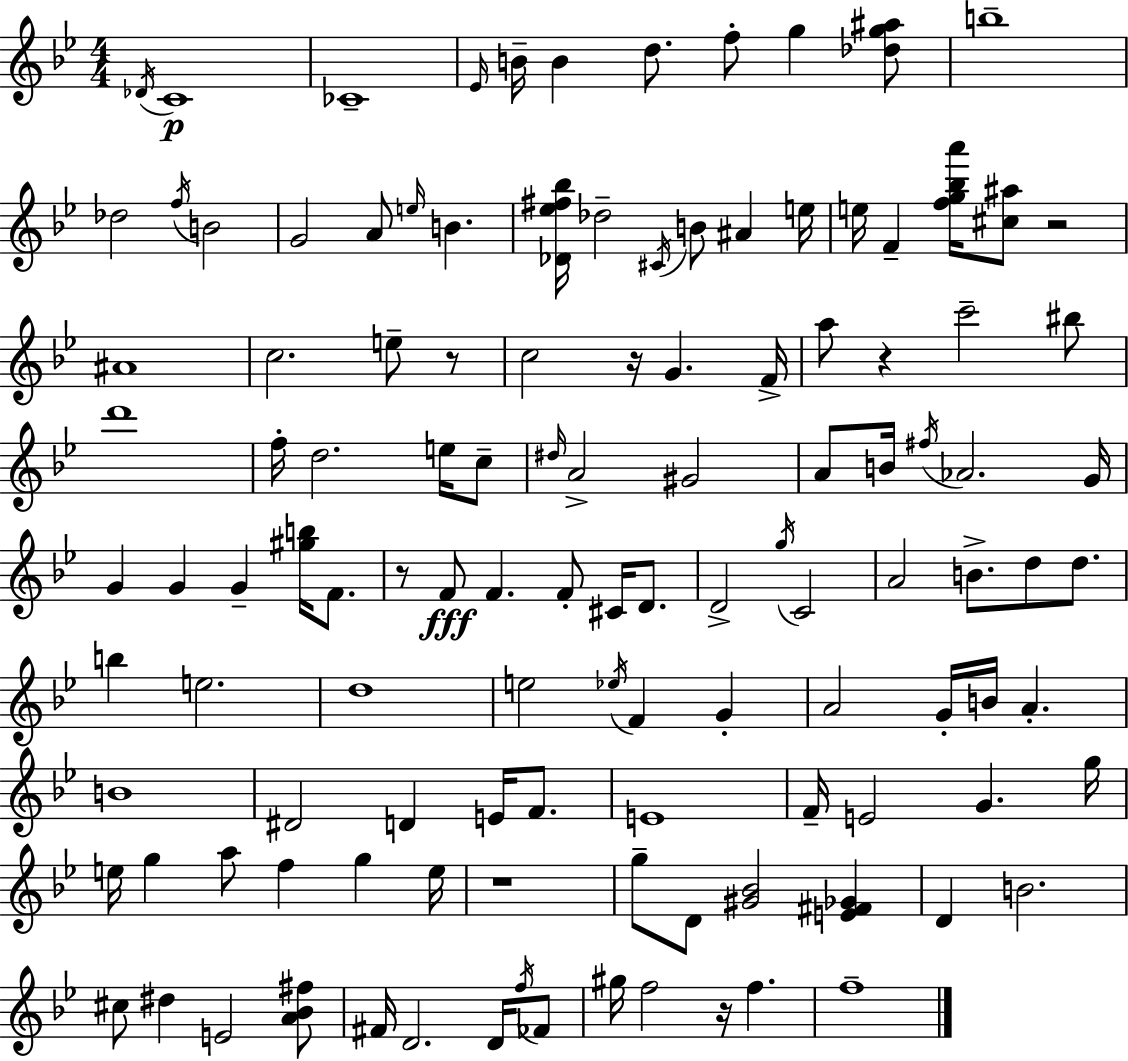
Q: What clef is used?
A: treble